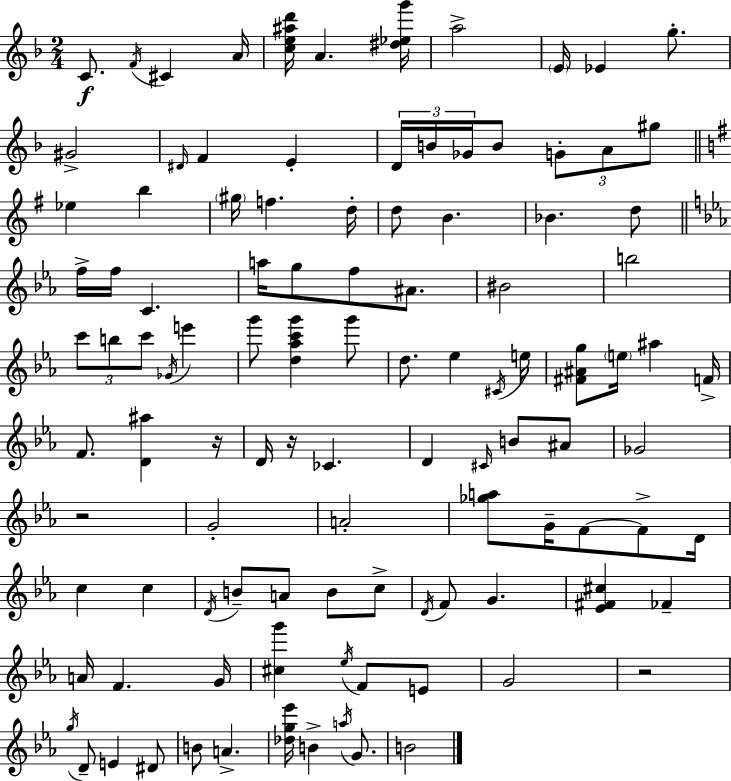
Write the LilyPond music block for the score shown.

{
  \clef treble
  \numericTimeSignature
  \time 2/4
  \key d \minor
  c'8.\f \acciaccatura { f'16 } cis'4 a'16 | <c'' e'' ais'' d'''>16 a'4. <dis'' ees'' g'''>16 | a''2-> | \parenthesize e'16 ees'4 g''8.-. | \break gis'2-> | \grace { dis'16 } f'4 e'4-. | \tuplet 3/2 { d'16 b'16 ges'16 } b'8 \tuplet 3/2 { g'8-. a'8 gis''8 } | \bar "||" \break \key g \major ees''4 b''4 | \parenthesize gis''16 f''4. d''16-. | d''8 b'4. | bes'4. d''8 | \break \bar "||" \break \key c \minor f''16-> f''16 c'4. | a''16 g''8 f''8 ais'8. | bis'2 | b''2 | \break \tuplet 3/2 { c'''8 b''8 c'''8 } \acciaccatura { ges'16 } e'''4 | g'''8 <d'' aes'' c''' g'''>4 g'''8 | d''8. ees''4 \acciaccatura { cis'16 } e''16 | <fis' ais' g''>8 \parenthesize e''16 ais''4 f'16-> | \break f'8. <d' ais''>4 r16 | d'16 r16 ces'4. | d'4 \grace { cis'16 } b'8 ais'8 | ges'2 | \break r2 | g'2-. | a'2-. | <ges'' a''>8 g'16-- f'8~ f'8-> d'16 | \break c''4 c''4 | \acciaccatura { d'16 } b'8-- a'8 b'8 c''8-> | \acciaccatura { d'16 } f'8 g'4. | <ees' fis' cis''>4 fes'4-- | \break a'16 f'4. g'16 | <cis'' g'''>4 \acciaccatura { ees''16 } f'8 e'8 | g'2 | r2 | \break \acciaccatura { g''16 } d'8-- e'4 dis'8 | b'8 a'4.-> | <des'' g'' ees'''>16 b'4-> \acciaccatura { a''16 } g'8. | b'2 | \break \bar "|."
}